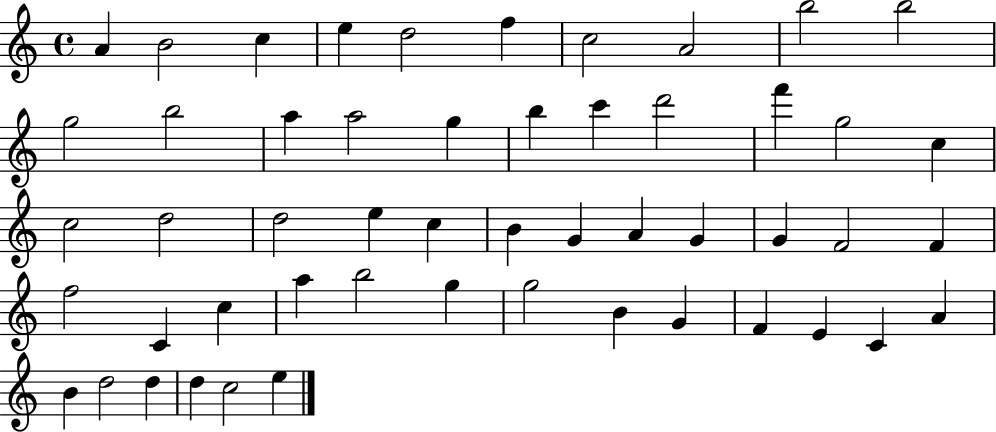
A4/q B4/h C5/q E5/q D5/h F5/q C5/h A4/h B5/h B5/h G5/h B5/h A5/q A5/h G5/q B5/q C6/q D6/h F6/q G5/h C5/q C5/h D5/h D5/h E5/q C5/q B4/q G4/q A4/q G4/q G4/q F4/h F4/q F5/h C4/q C5/q A5/q B5/h G5/q G5/h B4/q G4/q F4/q E4/q C4/q A4/q B4/q D5/h D5/q D5/q C5/h E5/q